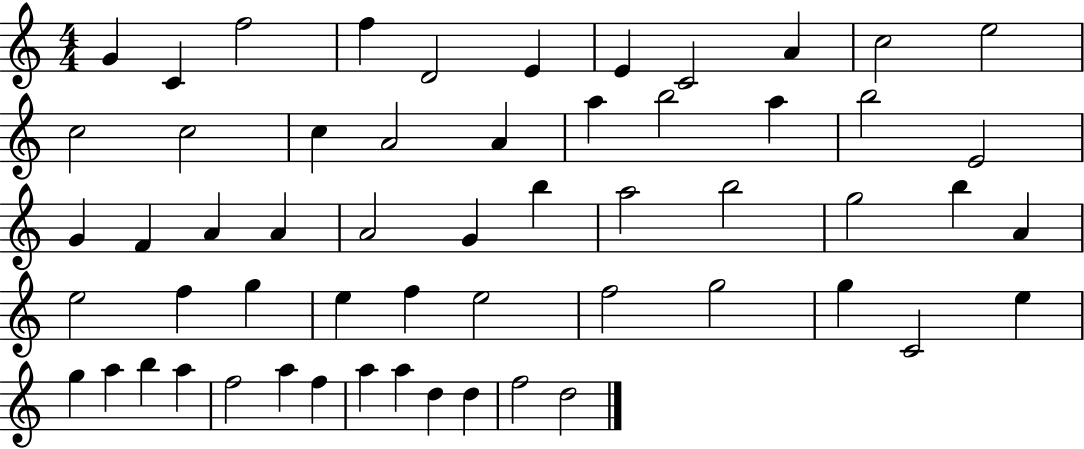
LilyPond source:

{
  \clef treble
  \numericTimeSignature
  \time 4/4
  \key c \major
  g'4 c'4 f''2 | f''4 d'2 e'4 | e'4 c'2 a'4 | c''2 e''2 | \break c''2 c''2 | c''4 a'2 a'4 | a''4 b''2 a''4 | b''2 e'2 | \break g'4 f'4 a'4 a'4 | a'2 g'4 b''4 | a''2 b''2 | g''2 b''4 a'4 | \break e''2 f''4 g''4 | e''4 f''4 e''2 | f''2 g''2 | g''4 c'2 e''4 | \break g''4 a''4 b''4 a''4 | f''2 a''4 f''4 | a''4 a''4 d''4 d''4 | f''2 d''2 | \break \bar "|."
}